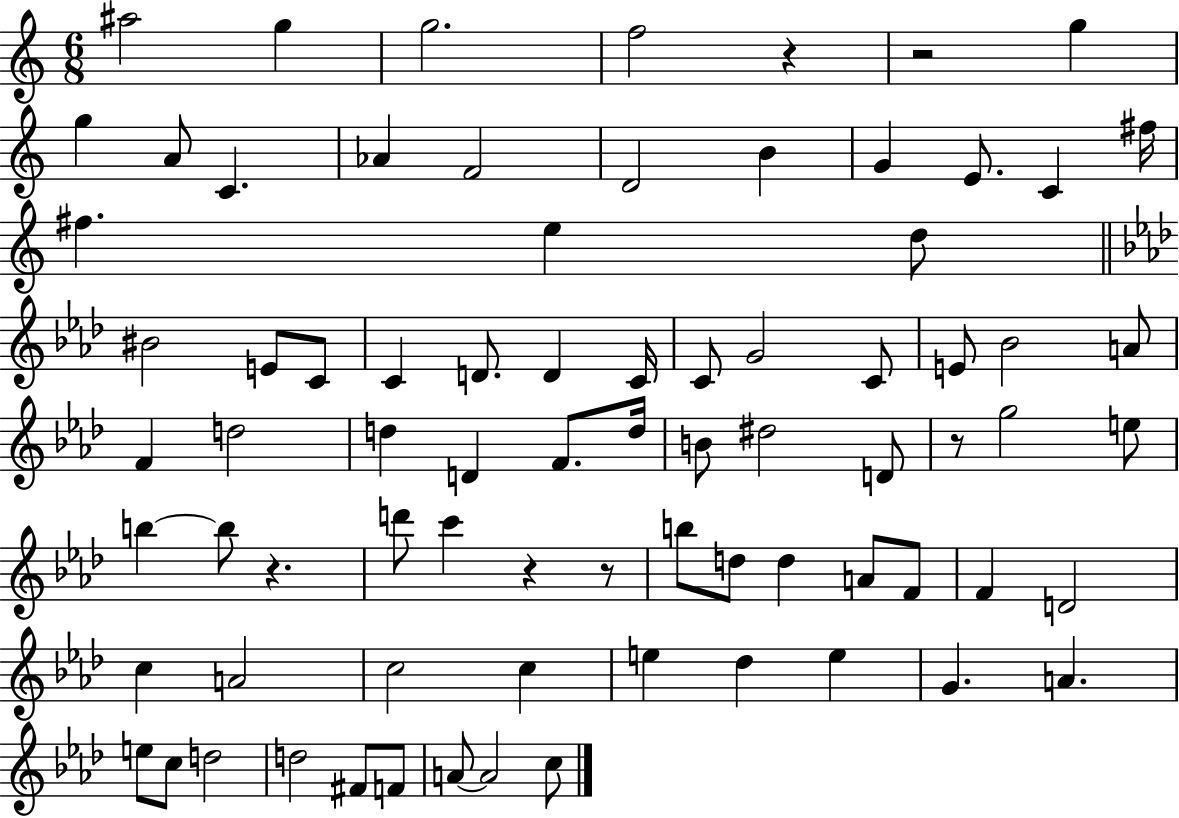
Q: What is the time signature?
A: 6/8